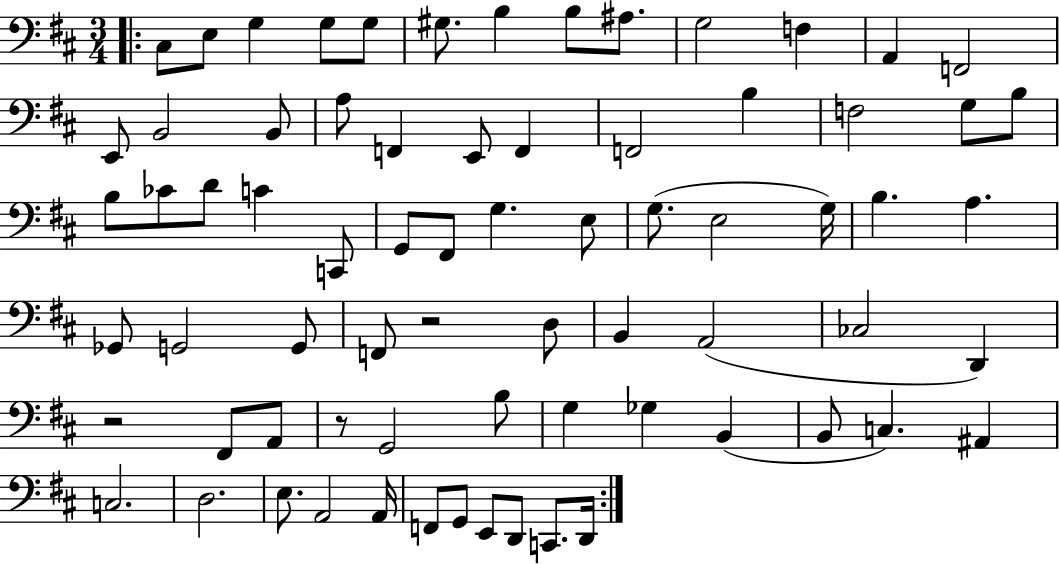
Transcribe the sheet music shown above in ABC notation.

X:1
T:
M:3/4
L:1/8
K:D clef=bass
|: C, E, G,2 G, G, | ^G,3/2 B,2 B, ^A,3/2 | G,4 =F,2 | A,,2 =F,,4 |
E,, B,,4 B,, | A, =F,,2 E,, =F,,2 | =F,,4 B,2 | =F,4 G, B, |
B, _C D =C2 =C,, | G,, F,, G,3 E, | (G,3/2 E,4 G,/2) | B,3 A,3 |
_G,, =G,,4 =G,, | =F,, z4 D, | B,,2 (A,,4 | _C,4 D,,2) |
z4 F,, A,, | z G,,4 B, | G,2 _G,2 (B,,2 | B,, =C,3) ^A,,2 |
=C,6 | D,6 | E,3/2 A,,4 A,,/2 | =F,, G,, E,, D,, =C,,3/2 D,,/2 :|